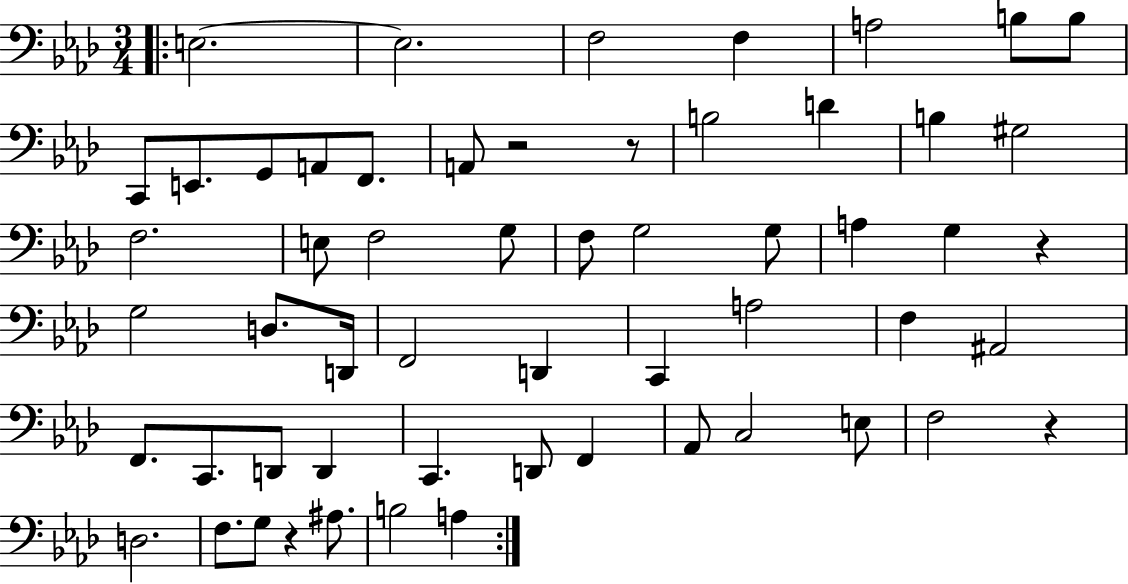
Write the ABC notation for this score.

X:1
T:
M:3/4
L:1/8
K:Ab clef=bass
|: =E,6- | =E,6 | F,4 F,2 | =A,4 =B, =B, |
C,, =E,,3/2 G,, =A,, F,,3/2 | =A,, z4 z | =B,4 =D2 | =B,2 ^G,4 |
F,6 | =E, F,4 G, | F, G,4 G, | =A,2 G,2 z2 |
G,4 =D,3/2 =D,,/2 | F,,4 =D,,2 | C,,2 =A,4 | F,2 ^A,,4 |
F,,3/2 C,,3/2 =D,, =D,,2 | C,,3 =D,, F,,2 | A,, C,4 =E, | F,4 z2 |
=D,6 | F,3/2 G, z2 ^A,3/2 | =B,4 =A,2 :|